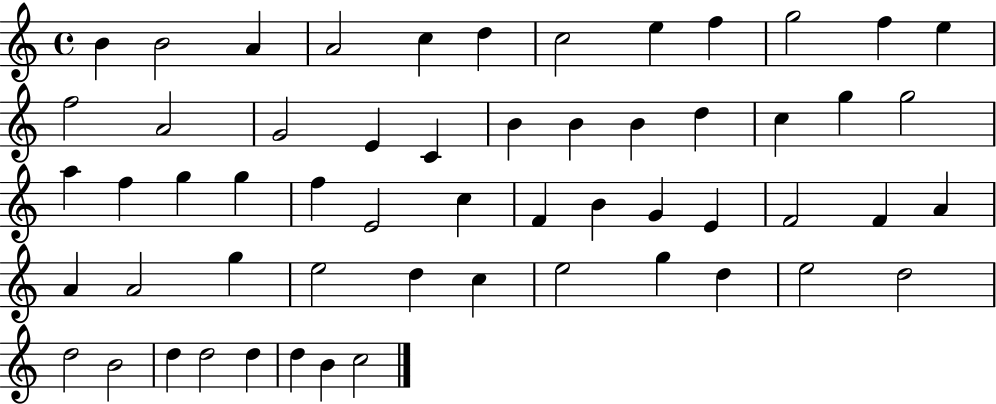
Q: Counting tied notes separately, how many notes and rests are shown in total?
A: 57